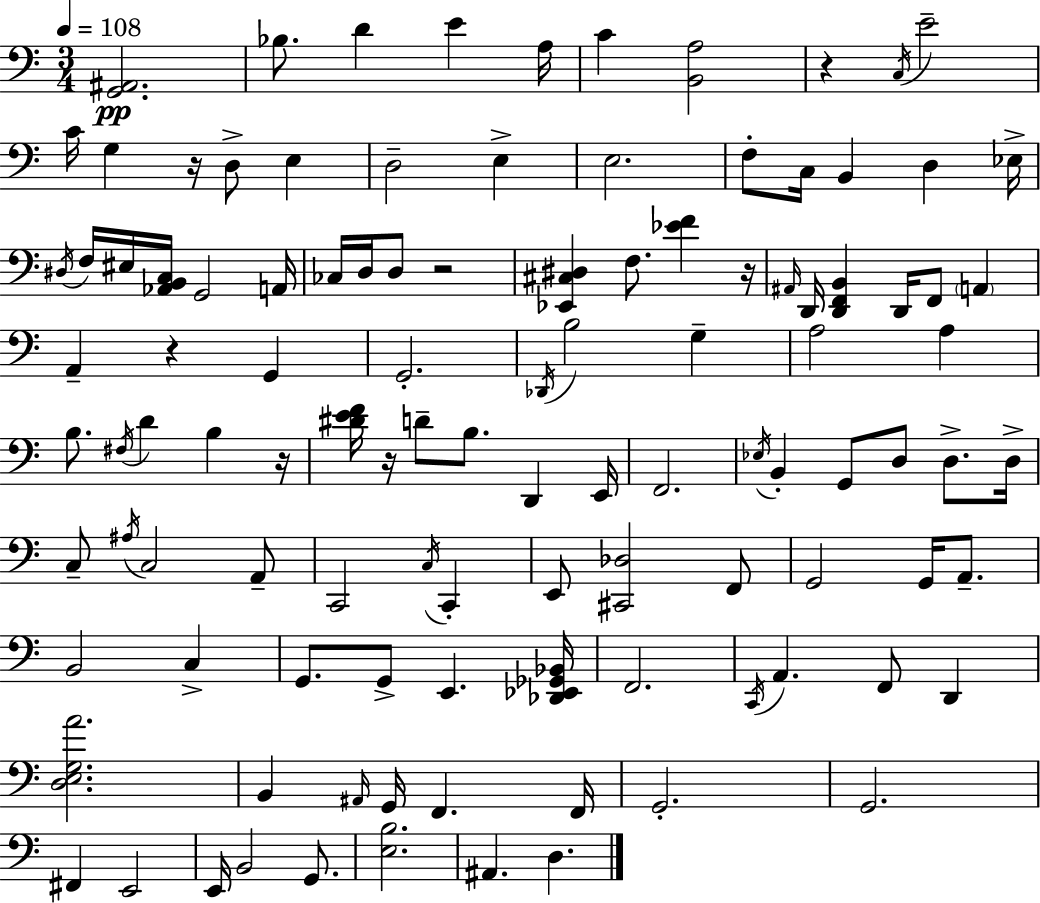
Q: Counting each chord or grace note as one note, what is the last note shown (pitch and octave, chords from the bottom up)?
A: D3